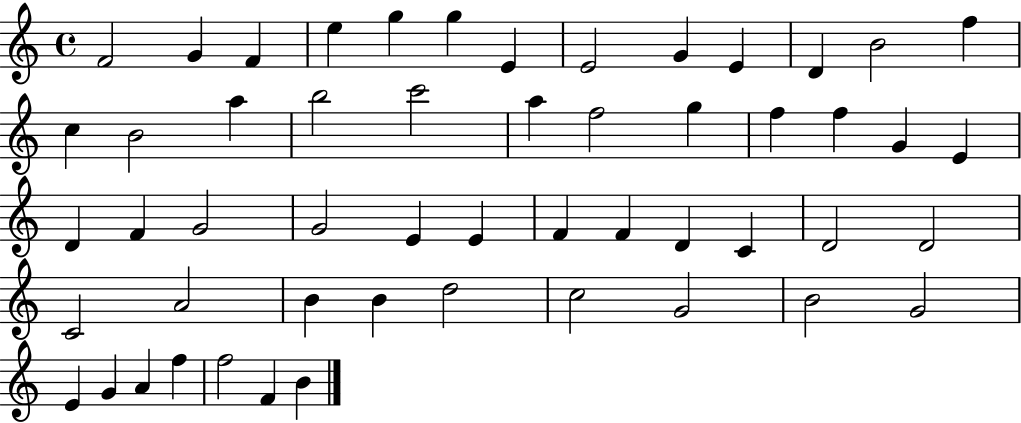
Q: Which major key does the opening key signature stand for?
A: C major